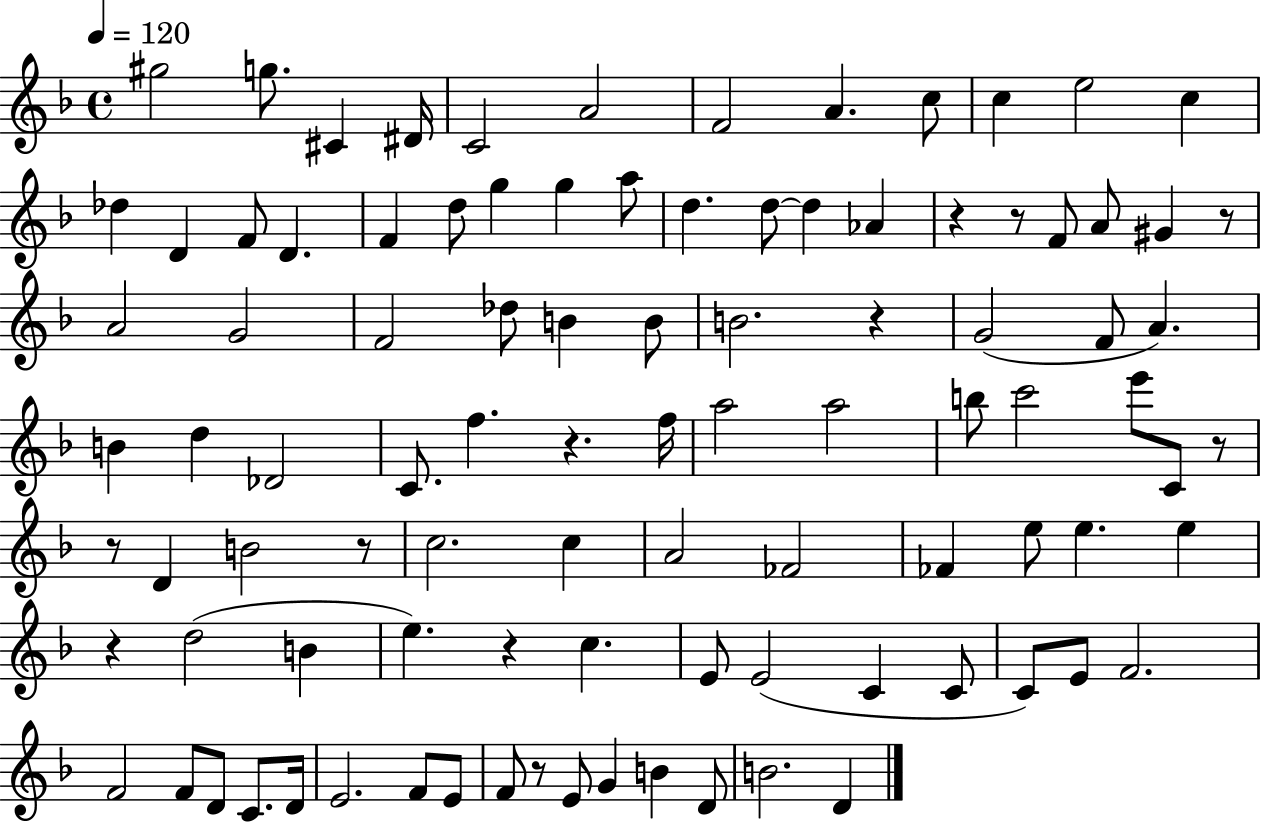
{
  \clef treble
  \time 4/4
  \defaultTimeSignature
  \key f \major
  \tempo 4 = 120
  gis''2 g''8. cis'4 dis'16 | c'2 a'2 | f'2 a'4. c''8 | c''4 e''2 c''4 | \break des''4 d'4 f'8 d'4. | f'4 d''8 g''4 g''4 a''8 | d''4. d''8~ d''4 aes'4 | r4 r8 f'8 a'8 gis'4 r8 | \break a'2 g'2 | f'2 des''8 b'4 b'8 | b'2. r4 | g'2( f'8 a'4.) | \break b'4 d''4 des'2 | c'8. f''4. r4. f''16 | a''2 a''2 | b''8 c'''2 e'''8 c'8 r8 | \break r8 d'4 b'2 r8 | c''2. c''4 | a'2 fes'2 | fes'4 e''8 e''4. e''4 | \break r4 d''2( b'4 | e''4.) r4 c''4. | e'8 e'2( c'4 c'8 | c'8) e'8 f'2. | \break f'2 f'8 d'8 c'8. d'16 | e'2. f'8 e'8 | f'8 r8 e'8 g'4 b'4 d'8 | b'2. d'4 | \break \bar "|."
}